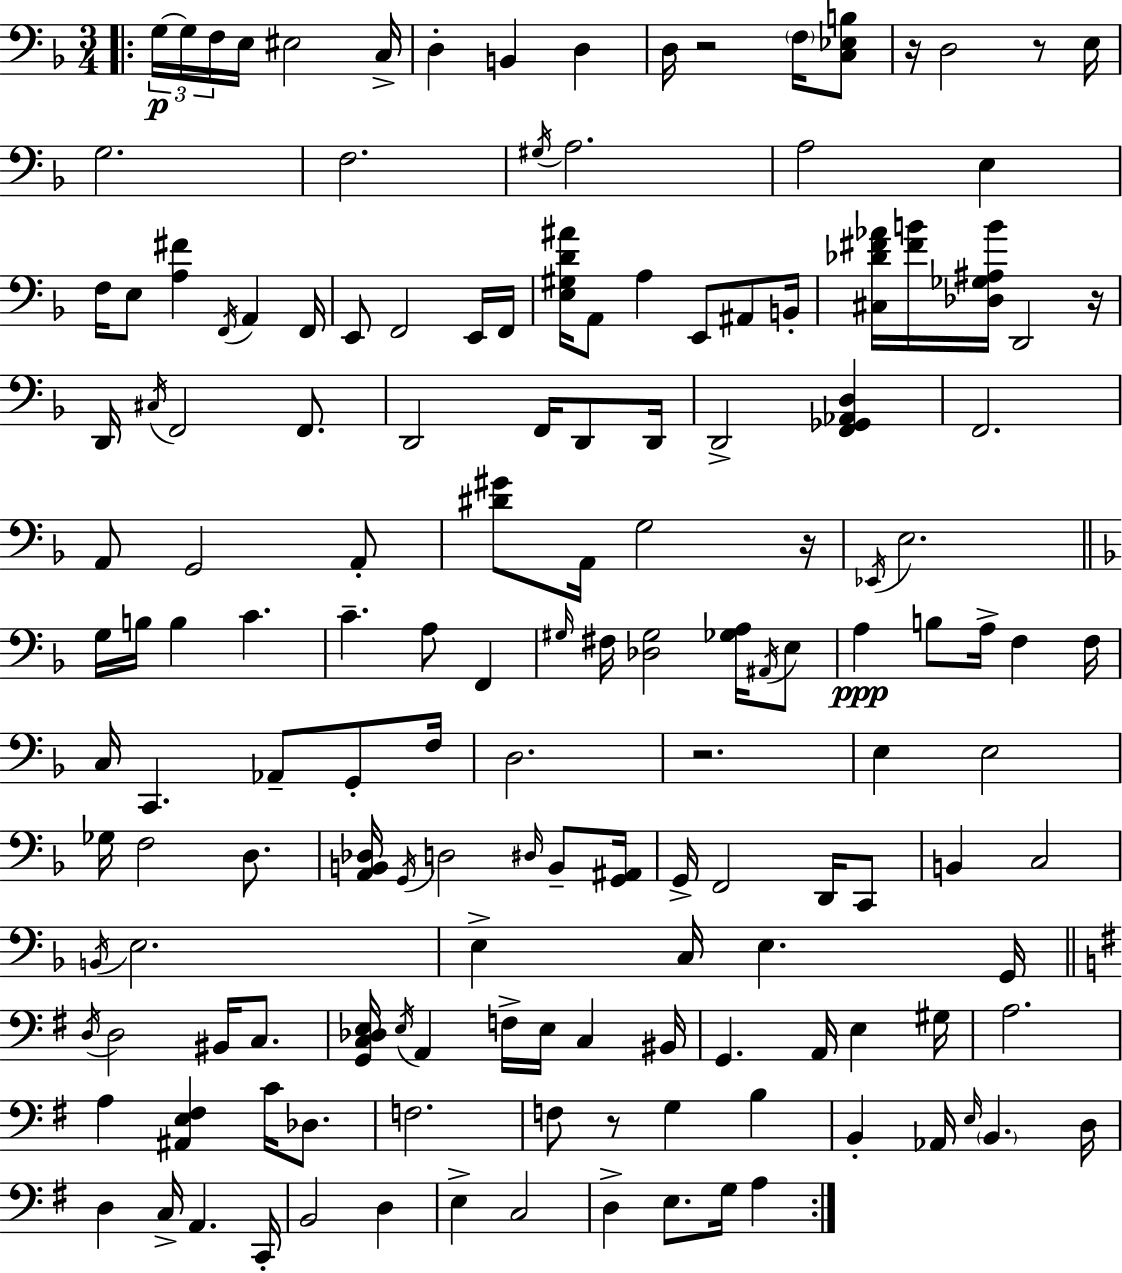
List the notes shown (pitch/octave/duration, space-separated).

3(G3/s G3/s F3/s) E3/s E#3/h C3/s D3/q B2/q D3/q D3/s R/h F3/s [C3,Eb3,B3]/e R/s D3/h R/e E3/s G3/h. F3/h. {G#3/s} A3/h. A3/h E3/q F3/s E3/e [A3,F#4]/q {F2/s} A2/q F2/s E2/e F2/h E2/s F2/s [E3,G#3,D4,A#4]/s A2/e A3/q E2/e A#2/e B2/s [C#3,Db4,F#4,Ab4]/s [F#4,B4]/s [Db3,Gb3,A#3,B4]/s D2/h R/s D2/s {C#3/s} F2/h F2/e. D2/h F2/s D2/e D2/s D2/h [F2,Gb2,Ab2,D3]/q F2/h. A2/e G2/h A2/e [D#4,G#4]/e A2/s G3/h R/s {Eb2/s} E3/h. G3/s B3/s B3/q C4/q. C4/q. A3/e F2/q {G#3/s} F#3/s [Db3,G#3]/h [Gb3,A3]/s {A#2/s} E3/e A3/q B3/e A3/s F3/q F3/s C3/s C2/q. Ab2/e G2/e F3/s D3/h. R/h. E3/q E3/h Gb3/s F3/h D3/e. [A2,B2,Db3]/s {G2/s} D3/h {D#3/s} B2/e [G2,A#2]/s G2/s F2/h D2/s C2/e B2/q C3/h {B2/s} E3/h. E3/q C3/s E3/q. G2/s {D3/s} D3/h B#2/s C3/e. [G2,C3,Db3,E3]/s {E3/s} A2/q F3/s E3/s C3/q B#2/s G2/q. A2/s E3/q G#3/s A3/h. A3/q [A#2,E3,F#3]/q C4/s Db3/e. F3/h. F3/e R/e G3/q B3/q B2/q Ab2/s {E3/s} B2/q. D3/s D3/q C3/s A2/q. C2/s B2/h D3/q E3/q C3/h D3/q E3/e. G3/s A3/q